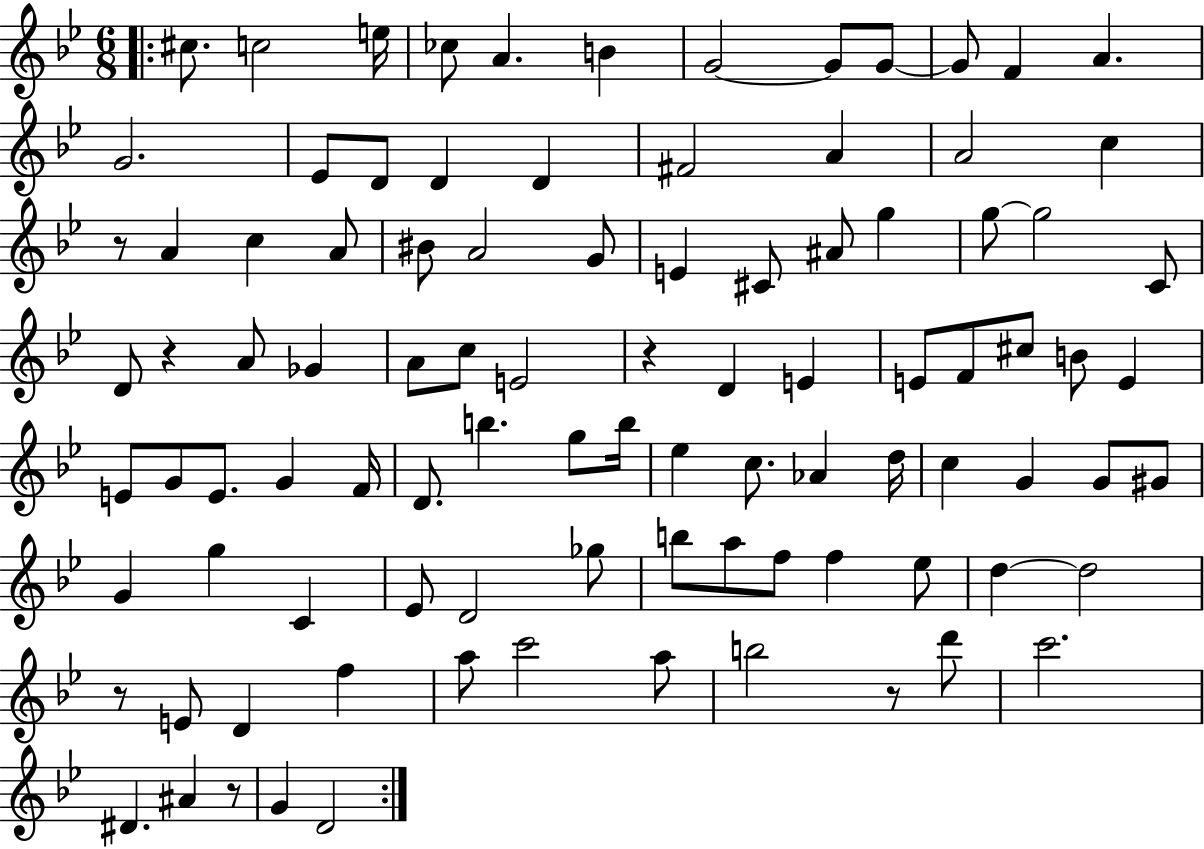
C#5/e. C5/h E5/s Cb5/e A4/q. B4/q G4/h G4/e G4/e G4/e F4/q A4/q. G4/h. Eb4/e D4/e D4/q D4/q F#4/h A4/q A4/h C5/q R/e A4/q C5/q A4/e B#4/e A4/h G4/e E4/q C#4/e A#4/e G5/q G5/e G5/h C4/e D4/e R/q A4/e Gb4/q A4/e C5/e E4/h R/q D4/q E4/q E4/e F4/e C#5/e B4/e E4/q E4/e G4/e E4/e. G4/q F4/s D4/e. B5/q. G5/e B5/s Eb5/q C5/e. Ab4/q D5/s C5/q G4/q G4/e G#4/e G4/q G5/q C4/q Eb4/e D4/h Gb5/e B5/e A5/e F5/e F5/q Eb5/e D5/q D5/h R/e E4/e D4/q F5/q A5/e C6/h A5/e B5/h R/e D6/e C6/h. D#4/q. A#4/q R/e G4/q D4/h